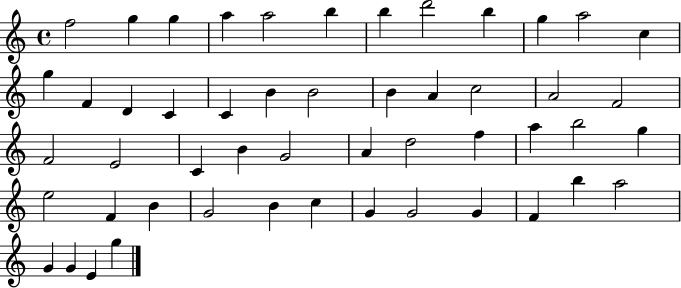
X:1
T:
M:C
L:1/8
K:C
f4 g2 g2 | a2 a4 b2 | b2 d'4 b2 | g2 a4 c2 |
g2 F2 D2 C2 | C2 B2 B4 | B2 A2 c4 | A4 F4 |
F4 E4 | C2 B2 G4 | A2 d4 f2 | a2 b4 g2 |
e4 F2 B2 | G4 B2 c2 | G2 G4 G2 | F2 b2 a4 |
G2 G2 E2 g2 |]